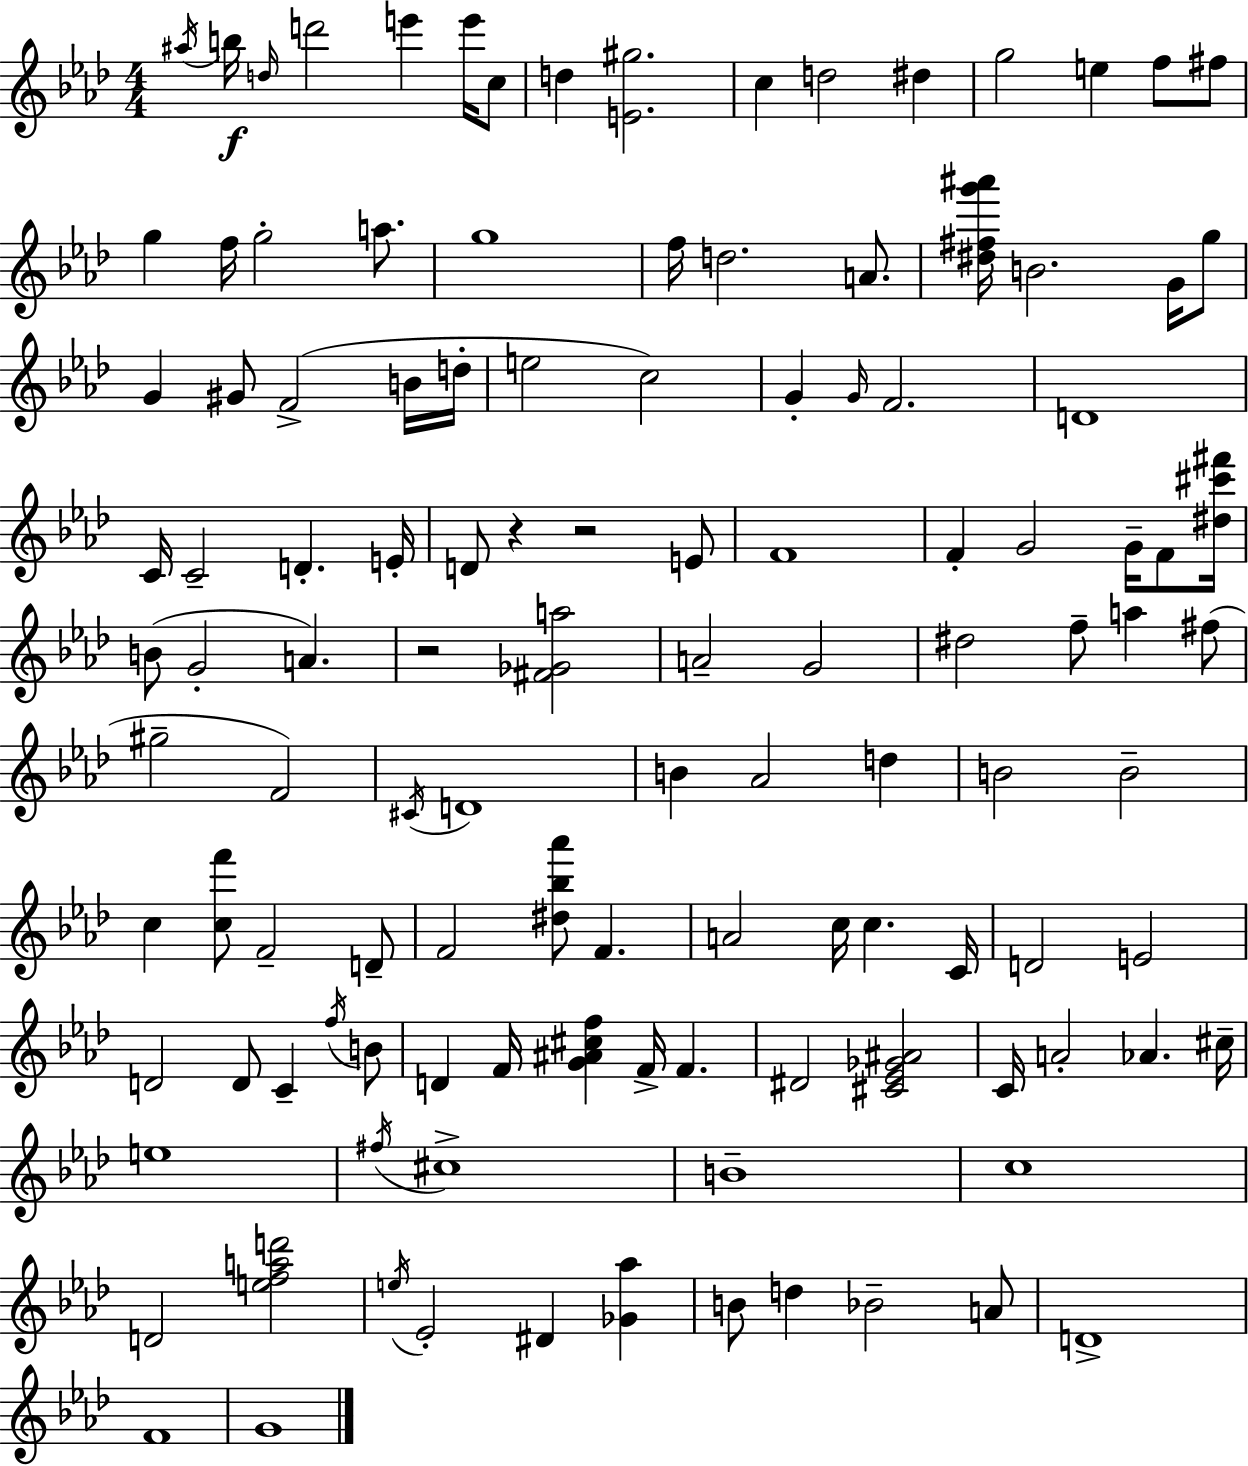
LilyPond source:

{
  \clef treble
  \numericTimeSignature
  \time 4/4
  \key f \minor
  \acciaccatura { ais''16 }\f b''16 \grace { d''16 } d'''2 e'''4 e'''16 c''8 | d''4 <e' gis''>2. | c''4 d''2 dis''4 | g''2 e''4 f''8 fis''8 | \break g''4 f''16 g''2-. a''8. | g''1 | f''16 d''2. a'8. | <dis'' fis'' g''' ais'''>16 b'2. g'16 g''8 | \break g'4 gis'8 f'2->( b'16 d''16-. | e''2 c''2) | g'4-. \grace { g'16 } f'2. | d'1 | \break c'16 c'2-- d'4.-. e'16-. | d'8 r4 r2 e'8 | f'1 | f'4-. g'2 g'16-- f'8 <dis'' cis''' fis'''>16 | \break b'8( g'2-. a'4.) | r2 <fis' ges' a''>2 | a'2-- g'2 | dis''2 f''8-- a''4 fis''8( | \break gis''2-- f'2) | \acciaccatura { cis'16 } d'1 | b'4 aes'2 d''4 | b'2 b'2-- | \break c''4 <c'' f'''>8 f'2-- d'8-- | f'2 <dis'' bes'' aes'''>8 f'4. | a'2 c''16 c''4. c'16 | d'2 e'2 | \break d'2 d'8 c'4-- \acciaccatura { f''16 } b'8 | d'4 f'16 <g' ais' cis'' f''>4 f'16-> f'4. | dis'2 <cis' ees' ges' ais'>2 | c'16 a'2-. aes'4. cis''16-- | \break e''1 | \acciaccatura { fis''16 } cis''1-> | b'1-- | c''1 | \break d'2 <e'' f'' a'' d'''>2 | \acciaccatura { e''16 } ees'2-. dis'4 <ges' aes''>4 | b'8 d''4 bes'2-- a'8 | d'1-> | \break f'1 | g'1 | \bar "|."
}